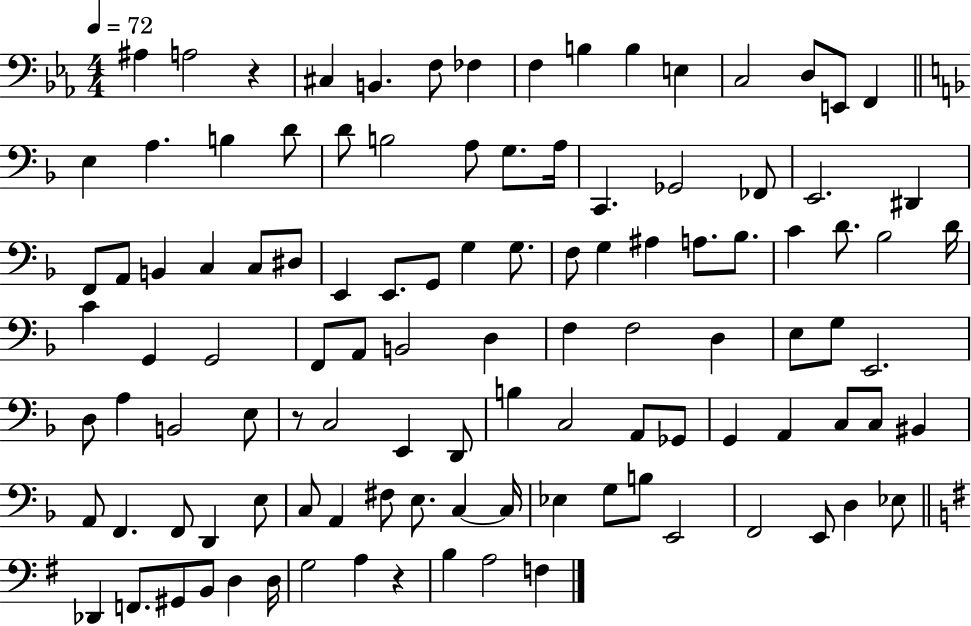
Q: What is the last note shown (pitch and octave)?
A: F3